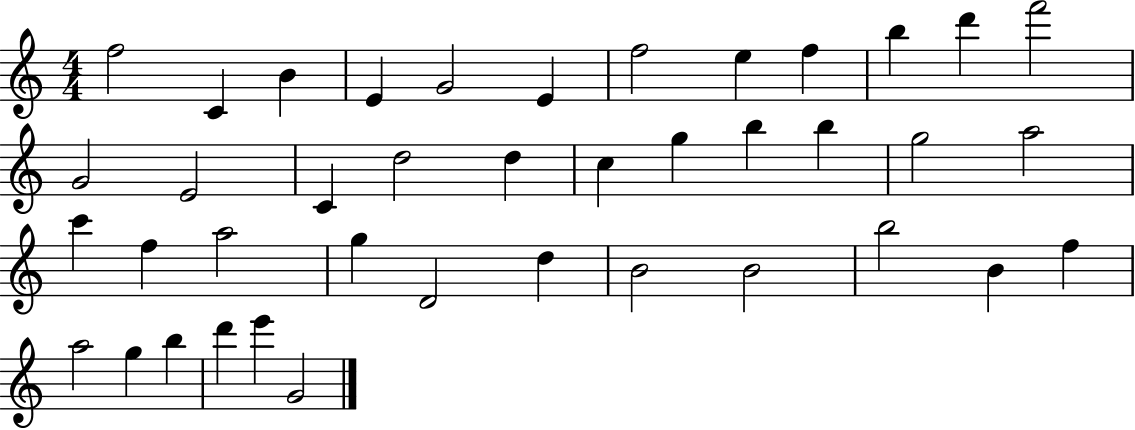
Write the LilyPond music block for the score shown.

{
  \clef treble
  \numericTimeSignature
  \time 4/4
  \key c \major
  f''2 c'4 b'4 | e'4 g'2 e'4 | f''2 e''4 f''4 | b''4 d'''4 f'''2 | \break g'2 e'2 | c'4 d''2 d''4 | c''4 g''4 b''4 b''4 | g''2 a''2 | \break c'''4 f''4 a''2 | g''4 d'2 d''4 | b'2 b'2 | b''2 b'4 f''4 | \break a''2 g''4 b''4 | d'''4 e'''4 g'2 | \bar "|."
}